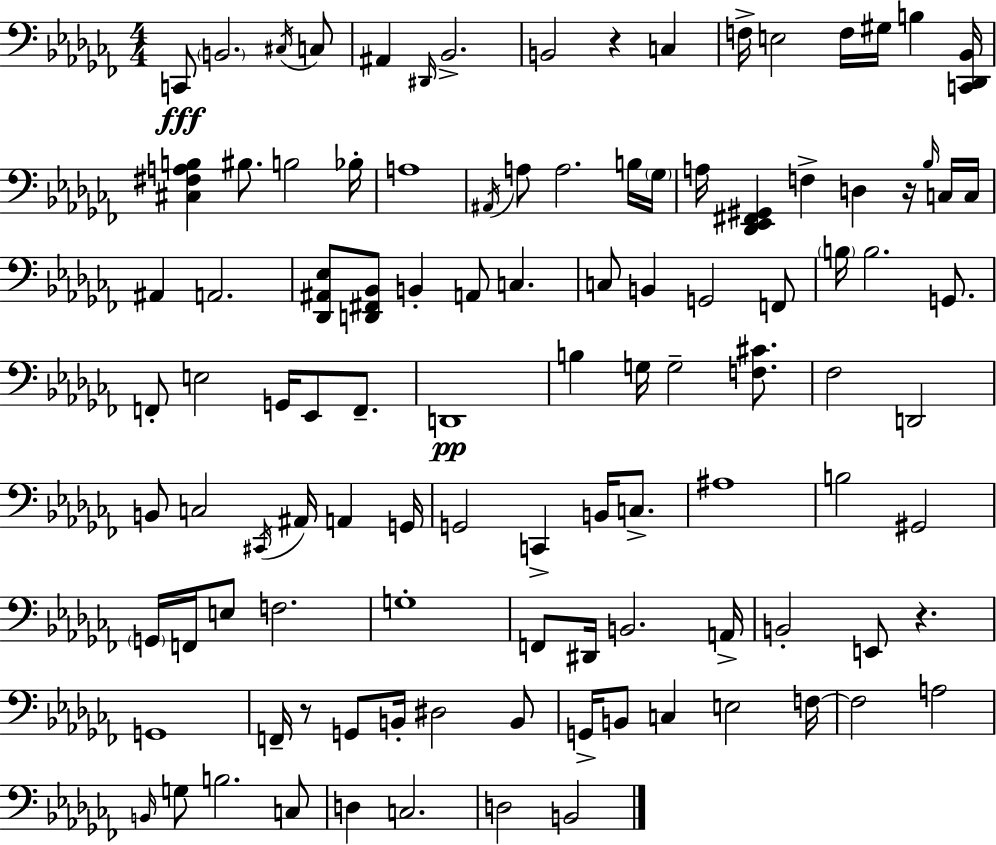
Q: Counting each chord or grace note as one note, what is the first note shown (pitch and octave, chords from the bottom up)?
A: C2